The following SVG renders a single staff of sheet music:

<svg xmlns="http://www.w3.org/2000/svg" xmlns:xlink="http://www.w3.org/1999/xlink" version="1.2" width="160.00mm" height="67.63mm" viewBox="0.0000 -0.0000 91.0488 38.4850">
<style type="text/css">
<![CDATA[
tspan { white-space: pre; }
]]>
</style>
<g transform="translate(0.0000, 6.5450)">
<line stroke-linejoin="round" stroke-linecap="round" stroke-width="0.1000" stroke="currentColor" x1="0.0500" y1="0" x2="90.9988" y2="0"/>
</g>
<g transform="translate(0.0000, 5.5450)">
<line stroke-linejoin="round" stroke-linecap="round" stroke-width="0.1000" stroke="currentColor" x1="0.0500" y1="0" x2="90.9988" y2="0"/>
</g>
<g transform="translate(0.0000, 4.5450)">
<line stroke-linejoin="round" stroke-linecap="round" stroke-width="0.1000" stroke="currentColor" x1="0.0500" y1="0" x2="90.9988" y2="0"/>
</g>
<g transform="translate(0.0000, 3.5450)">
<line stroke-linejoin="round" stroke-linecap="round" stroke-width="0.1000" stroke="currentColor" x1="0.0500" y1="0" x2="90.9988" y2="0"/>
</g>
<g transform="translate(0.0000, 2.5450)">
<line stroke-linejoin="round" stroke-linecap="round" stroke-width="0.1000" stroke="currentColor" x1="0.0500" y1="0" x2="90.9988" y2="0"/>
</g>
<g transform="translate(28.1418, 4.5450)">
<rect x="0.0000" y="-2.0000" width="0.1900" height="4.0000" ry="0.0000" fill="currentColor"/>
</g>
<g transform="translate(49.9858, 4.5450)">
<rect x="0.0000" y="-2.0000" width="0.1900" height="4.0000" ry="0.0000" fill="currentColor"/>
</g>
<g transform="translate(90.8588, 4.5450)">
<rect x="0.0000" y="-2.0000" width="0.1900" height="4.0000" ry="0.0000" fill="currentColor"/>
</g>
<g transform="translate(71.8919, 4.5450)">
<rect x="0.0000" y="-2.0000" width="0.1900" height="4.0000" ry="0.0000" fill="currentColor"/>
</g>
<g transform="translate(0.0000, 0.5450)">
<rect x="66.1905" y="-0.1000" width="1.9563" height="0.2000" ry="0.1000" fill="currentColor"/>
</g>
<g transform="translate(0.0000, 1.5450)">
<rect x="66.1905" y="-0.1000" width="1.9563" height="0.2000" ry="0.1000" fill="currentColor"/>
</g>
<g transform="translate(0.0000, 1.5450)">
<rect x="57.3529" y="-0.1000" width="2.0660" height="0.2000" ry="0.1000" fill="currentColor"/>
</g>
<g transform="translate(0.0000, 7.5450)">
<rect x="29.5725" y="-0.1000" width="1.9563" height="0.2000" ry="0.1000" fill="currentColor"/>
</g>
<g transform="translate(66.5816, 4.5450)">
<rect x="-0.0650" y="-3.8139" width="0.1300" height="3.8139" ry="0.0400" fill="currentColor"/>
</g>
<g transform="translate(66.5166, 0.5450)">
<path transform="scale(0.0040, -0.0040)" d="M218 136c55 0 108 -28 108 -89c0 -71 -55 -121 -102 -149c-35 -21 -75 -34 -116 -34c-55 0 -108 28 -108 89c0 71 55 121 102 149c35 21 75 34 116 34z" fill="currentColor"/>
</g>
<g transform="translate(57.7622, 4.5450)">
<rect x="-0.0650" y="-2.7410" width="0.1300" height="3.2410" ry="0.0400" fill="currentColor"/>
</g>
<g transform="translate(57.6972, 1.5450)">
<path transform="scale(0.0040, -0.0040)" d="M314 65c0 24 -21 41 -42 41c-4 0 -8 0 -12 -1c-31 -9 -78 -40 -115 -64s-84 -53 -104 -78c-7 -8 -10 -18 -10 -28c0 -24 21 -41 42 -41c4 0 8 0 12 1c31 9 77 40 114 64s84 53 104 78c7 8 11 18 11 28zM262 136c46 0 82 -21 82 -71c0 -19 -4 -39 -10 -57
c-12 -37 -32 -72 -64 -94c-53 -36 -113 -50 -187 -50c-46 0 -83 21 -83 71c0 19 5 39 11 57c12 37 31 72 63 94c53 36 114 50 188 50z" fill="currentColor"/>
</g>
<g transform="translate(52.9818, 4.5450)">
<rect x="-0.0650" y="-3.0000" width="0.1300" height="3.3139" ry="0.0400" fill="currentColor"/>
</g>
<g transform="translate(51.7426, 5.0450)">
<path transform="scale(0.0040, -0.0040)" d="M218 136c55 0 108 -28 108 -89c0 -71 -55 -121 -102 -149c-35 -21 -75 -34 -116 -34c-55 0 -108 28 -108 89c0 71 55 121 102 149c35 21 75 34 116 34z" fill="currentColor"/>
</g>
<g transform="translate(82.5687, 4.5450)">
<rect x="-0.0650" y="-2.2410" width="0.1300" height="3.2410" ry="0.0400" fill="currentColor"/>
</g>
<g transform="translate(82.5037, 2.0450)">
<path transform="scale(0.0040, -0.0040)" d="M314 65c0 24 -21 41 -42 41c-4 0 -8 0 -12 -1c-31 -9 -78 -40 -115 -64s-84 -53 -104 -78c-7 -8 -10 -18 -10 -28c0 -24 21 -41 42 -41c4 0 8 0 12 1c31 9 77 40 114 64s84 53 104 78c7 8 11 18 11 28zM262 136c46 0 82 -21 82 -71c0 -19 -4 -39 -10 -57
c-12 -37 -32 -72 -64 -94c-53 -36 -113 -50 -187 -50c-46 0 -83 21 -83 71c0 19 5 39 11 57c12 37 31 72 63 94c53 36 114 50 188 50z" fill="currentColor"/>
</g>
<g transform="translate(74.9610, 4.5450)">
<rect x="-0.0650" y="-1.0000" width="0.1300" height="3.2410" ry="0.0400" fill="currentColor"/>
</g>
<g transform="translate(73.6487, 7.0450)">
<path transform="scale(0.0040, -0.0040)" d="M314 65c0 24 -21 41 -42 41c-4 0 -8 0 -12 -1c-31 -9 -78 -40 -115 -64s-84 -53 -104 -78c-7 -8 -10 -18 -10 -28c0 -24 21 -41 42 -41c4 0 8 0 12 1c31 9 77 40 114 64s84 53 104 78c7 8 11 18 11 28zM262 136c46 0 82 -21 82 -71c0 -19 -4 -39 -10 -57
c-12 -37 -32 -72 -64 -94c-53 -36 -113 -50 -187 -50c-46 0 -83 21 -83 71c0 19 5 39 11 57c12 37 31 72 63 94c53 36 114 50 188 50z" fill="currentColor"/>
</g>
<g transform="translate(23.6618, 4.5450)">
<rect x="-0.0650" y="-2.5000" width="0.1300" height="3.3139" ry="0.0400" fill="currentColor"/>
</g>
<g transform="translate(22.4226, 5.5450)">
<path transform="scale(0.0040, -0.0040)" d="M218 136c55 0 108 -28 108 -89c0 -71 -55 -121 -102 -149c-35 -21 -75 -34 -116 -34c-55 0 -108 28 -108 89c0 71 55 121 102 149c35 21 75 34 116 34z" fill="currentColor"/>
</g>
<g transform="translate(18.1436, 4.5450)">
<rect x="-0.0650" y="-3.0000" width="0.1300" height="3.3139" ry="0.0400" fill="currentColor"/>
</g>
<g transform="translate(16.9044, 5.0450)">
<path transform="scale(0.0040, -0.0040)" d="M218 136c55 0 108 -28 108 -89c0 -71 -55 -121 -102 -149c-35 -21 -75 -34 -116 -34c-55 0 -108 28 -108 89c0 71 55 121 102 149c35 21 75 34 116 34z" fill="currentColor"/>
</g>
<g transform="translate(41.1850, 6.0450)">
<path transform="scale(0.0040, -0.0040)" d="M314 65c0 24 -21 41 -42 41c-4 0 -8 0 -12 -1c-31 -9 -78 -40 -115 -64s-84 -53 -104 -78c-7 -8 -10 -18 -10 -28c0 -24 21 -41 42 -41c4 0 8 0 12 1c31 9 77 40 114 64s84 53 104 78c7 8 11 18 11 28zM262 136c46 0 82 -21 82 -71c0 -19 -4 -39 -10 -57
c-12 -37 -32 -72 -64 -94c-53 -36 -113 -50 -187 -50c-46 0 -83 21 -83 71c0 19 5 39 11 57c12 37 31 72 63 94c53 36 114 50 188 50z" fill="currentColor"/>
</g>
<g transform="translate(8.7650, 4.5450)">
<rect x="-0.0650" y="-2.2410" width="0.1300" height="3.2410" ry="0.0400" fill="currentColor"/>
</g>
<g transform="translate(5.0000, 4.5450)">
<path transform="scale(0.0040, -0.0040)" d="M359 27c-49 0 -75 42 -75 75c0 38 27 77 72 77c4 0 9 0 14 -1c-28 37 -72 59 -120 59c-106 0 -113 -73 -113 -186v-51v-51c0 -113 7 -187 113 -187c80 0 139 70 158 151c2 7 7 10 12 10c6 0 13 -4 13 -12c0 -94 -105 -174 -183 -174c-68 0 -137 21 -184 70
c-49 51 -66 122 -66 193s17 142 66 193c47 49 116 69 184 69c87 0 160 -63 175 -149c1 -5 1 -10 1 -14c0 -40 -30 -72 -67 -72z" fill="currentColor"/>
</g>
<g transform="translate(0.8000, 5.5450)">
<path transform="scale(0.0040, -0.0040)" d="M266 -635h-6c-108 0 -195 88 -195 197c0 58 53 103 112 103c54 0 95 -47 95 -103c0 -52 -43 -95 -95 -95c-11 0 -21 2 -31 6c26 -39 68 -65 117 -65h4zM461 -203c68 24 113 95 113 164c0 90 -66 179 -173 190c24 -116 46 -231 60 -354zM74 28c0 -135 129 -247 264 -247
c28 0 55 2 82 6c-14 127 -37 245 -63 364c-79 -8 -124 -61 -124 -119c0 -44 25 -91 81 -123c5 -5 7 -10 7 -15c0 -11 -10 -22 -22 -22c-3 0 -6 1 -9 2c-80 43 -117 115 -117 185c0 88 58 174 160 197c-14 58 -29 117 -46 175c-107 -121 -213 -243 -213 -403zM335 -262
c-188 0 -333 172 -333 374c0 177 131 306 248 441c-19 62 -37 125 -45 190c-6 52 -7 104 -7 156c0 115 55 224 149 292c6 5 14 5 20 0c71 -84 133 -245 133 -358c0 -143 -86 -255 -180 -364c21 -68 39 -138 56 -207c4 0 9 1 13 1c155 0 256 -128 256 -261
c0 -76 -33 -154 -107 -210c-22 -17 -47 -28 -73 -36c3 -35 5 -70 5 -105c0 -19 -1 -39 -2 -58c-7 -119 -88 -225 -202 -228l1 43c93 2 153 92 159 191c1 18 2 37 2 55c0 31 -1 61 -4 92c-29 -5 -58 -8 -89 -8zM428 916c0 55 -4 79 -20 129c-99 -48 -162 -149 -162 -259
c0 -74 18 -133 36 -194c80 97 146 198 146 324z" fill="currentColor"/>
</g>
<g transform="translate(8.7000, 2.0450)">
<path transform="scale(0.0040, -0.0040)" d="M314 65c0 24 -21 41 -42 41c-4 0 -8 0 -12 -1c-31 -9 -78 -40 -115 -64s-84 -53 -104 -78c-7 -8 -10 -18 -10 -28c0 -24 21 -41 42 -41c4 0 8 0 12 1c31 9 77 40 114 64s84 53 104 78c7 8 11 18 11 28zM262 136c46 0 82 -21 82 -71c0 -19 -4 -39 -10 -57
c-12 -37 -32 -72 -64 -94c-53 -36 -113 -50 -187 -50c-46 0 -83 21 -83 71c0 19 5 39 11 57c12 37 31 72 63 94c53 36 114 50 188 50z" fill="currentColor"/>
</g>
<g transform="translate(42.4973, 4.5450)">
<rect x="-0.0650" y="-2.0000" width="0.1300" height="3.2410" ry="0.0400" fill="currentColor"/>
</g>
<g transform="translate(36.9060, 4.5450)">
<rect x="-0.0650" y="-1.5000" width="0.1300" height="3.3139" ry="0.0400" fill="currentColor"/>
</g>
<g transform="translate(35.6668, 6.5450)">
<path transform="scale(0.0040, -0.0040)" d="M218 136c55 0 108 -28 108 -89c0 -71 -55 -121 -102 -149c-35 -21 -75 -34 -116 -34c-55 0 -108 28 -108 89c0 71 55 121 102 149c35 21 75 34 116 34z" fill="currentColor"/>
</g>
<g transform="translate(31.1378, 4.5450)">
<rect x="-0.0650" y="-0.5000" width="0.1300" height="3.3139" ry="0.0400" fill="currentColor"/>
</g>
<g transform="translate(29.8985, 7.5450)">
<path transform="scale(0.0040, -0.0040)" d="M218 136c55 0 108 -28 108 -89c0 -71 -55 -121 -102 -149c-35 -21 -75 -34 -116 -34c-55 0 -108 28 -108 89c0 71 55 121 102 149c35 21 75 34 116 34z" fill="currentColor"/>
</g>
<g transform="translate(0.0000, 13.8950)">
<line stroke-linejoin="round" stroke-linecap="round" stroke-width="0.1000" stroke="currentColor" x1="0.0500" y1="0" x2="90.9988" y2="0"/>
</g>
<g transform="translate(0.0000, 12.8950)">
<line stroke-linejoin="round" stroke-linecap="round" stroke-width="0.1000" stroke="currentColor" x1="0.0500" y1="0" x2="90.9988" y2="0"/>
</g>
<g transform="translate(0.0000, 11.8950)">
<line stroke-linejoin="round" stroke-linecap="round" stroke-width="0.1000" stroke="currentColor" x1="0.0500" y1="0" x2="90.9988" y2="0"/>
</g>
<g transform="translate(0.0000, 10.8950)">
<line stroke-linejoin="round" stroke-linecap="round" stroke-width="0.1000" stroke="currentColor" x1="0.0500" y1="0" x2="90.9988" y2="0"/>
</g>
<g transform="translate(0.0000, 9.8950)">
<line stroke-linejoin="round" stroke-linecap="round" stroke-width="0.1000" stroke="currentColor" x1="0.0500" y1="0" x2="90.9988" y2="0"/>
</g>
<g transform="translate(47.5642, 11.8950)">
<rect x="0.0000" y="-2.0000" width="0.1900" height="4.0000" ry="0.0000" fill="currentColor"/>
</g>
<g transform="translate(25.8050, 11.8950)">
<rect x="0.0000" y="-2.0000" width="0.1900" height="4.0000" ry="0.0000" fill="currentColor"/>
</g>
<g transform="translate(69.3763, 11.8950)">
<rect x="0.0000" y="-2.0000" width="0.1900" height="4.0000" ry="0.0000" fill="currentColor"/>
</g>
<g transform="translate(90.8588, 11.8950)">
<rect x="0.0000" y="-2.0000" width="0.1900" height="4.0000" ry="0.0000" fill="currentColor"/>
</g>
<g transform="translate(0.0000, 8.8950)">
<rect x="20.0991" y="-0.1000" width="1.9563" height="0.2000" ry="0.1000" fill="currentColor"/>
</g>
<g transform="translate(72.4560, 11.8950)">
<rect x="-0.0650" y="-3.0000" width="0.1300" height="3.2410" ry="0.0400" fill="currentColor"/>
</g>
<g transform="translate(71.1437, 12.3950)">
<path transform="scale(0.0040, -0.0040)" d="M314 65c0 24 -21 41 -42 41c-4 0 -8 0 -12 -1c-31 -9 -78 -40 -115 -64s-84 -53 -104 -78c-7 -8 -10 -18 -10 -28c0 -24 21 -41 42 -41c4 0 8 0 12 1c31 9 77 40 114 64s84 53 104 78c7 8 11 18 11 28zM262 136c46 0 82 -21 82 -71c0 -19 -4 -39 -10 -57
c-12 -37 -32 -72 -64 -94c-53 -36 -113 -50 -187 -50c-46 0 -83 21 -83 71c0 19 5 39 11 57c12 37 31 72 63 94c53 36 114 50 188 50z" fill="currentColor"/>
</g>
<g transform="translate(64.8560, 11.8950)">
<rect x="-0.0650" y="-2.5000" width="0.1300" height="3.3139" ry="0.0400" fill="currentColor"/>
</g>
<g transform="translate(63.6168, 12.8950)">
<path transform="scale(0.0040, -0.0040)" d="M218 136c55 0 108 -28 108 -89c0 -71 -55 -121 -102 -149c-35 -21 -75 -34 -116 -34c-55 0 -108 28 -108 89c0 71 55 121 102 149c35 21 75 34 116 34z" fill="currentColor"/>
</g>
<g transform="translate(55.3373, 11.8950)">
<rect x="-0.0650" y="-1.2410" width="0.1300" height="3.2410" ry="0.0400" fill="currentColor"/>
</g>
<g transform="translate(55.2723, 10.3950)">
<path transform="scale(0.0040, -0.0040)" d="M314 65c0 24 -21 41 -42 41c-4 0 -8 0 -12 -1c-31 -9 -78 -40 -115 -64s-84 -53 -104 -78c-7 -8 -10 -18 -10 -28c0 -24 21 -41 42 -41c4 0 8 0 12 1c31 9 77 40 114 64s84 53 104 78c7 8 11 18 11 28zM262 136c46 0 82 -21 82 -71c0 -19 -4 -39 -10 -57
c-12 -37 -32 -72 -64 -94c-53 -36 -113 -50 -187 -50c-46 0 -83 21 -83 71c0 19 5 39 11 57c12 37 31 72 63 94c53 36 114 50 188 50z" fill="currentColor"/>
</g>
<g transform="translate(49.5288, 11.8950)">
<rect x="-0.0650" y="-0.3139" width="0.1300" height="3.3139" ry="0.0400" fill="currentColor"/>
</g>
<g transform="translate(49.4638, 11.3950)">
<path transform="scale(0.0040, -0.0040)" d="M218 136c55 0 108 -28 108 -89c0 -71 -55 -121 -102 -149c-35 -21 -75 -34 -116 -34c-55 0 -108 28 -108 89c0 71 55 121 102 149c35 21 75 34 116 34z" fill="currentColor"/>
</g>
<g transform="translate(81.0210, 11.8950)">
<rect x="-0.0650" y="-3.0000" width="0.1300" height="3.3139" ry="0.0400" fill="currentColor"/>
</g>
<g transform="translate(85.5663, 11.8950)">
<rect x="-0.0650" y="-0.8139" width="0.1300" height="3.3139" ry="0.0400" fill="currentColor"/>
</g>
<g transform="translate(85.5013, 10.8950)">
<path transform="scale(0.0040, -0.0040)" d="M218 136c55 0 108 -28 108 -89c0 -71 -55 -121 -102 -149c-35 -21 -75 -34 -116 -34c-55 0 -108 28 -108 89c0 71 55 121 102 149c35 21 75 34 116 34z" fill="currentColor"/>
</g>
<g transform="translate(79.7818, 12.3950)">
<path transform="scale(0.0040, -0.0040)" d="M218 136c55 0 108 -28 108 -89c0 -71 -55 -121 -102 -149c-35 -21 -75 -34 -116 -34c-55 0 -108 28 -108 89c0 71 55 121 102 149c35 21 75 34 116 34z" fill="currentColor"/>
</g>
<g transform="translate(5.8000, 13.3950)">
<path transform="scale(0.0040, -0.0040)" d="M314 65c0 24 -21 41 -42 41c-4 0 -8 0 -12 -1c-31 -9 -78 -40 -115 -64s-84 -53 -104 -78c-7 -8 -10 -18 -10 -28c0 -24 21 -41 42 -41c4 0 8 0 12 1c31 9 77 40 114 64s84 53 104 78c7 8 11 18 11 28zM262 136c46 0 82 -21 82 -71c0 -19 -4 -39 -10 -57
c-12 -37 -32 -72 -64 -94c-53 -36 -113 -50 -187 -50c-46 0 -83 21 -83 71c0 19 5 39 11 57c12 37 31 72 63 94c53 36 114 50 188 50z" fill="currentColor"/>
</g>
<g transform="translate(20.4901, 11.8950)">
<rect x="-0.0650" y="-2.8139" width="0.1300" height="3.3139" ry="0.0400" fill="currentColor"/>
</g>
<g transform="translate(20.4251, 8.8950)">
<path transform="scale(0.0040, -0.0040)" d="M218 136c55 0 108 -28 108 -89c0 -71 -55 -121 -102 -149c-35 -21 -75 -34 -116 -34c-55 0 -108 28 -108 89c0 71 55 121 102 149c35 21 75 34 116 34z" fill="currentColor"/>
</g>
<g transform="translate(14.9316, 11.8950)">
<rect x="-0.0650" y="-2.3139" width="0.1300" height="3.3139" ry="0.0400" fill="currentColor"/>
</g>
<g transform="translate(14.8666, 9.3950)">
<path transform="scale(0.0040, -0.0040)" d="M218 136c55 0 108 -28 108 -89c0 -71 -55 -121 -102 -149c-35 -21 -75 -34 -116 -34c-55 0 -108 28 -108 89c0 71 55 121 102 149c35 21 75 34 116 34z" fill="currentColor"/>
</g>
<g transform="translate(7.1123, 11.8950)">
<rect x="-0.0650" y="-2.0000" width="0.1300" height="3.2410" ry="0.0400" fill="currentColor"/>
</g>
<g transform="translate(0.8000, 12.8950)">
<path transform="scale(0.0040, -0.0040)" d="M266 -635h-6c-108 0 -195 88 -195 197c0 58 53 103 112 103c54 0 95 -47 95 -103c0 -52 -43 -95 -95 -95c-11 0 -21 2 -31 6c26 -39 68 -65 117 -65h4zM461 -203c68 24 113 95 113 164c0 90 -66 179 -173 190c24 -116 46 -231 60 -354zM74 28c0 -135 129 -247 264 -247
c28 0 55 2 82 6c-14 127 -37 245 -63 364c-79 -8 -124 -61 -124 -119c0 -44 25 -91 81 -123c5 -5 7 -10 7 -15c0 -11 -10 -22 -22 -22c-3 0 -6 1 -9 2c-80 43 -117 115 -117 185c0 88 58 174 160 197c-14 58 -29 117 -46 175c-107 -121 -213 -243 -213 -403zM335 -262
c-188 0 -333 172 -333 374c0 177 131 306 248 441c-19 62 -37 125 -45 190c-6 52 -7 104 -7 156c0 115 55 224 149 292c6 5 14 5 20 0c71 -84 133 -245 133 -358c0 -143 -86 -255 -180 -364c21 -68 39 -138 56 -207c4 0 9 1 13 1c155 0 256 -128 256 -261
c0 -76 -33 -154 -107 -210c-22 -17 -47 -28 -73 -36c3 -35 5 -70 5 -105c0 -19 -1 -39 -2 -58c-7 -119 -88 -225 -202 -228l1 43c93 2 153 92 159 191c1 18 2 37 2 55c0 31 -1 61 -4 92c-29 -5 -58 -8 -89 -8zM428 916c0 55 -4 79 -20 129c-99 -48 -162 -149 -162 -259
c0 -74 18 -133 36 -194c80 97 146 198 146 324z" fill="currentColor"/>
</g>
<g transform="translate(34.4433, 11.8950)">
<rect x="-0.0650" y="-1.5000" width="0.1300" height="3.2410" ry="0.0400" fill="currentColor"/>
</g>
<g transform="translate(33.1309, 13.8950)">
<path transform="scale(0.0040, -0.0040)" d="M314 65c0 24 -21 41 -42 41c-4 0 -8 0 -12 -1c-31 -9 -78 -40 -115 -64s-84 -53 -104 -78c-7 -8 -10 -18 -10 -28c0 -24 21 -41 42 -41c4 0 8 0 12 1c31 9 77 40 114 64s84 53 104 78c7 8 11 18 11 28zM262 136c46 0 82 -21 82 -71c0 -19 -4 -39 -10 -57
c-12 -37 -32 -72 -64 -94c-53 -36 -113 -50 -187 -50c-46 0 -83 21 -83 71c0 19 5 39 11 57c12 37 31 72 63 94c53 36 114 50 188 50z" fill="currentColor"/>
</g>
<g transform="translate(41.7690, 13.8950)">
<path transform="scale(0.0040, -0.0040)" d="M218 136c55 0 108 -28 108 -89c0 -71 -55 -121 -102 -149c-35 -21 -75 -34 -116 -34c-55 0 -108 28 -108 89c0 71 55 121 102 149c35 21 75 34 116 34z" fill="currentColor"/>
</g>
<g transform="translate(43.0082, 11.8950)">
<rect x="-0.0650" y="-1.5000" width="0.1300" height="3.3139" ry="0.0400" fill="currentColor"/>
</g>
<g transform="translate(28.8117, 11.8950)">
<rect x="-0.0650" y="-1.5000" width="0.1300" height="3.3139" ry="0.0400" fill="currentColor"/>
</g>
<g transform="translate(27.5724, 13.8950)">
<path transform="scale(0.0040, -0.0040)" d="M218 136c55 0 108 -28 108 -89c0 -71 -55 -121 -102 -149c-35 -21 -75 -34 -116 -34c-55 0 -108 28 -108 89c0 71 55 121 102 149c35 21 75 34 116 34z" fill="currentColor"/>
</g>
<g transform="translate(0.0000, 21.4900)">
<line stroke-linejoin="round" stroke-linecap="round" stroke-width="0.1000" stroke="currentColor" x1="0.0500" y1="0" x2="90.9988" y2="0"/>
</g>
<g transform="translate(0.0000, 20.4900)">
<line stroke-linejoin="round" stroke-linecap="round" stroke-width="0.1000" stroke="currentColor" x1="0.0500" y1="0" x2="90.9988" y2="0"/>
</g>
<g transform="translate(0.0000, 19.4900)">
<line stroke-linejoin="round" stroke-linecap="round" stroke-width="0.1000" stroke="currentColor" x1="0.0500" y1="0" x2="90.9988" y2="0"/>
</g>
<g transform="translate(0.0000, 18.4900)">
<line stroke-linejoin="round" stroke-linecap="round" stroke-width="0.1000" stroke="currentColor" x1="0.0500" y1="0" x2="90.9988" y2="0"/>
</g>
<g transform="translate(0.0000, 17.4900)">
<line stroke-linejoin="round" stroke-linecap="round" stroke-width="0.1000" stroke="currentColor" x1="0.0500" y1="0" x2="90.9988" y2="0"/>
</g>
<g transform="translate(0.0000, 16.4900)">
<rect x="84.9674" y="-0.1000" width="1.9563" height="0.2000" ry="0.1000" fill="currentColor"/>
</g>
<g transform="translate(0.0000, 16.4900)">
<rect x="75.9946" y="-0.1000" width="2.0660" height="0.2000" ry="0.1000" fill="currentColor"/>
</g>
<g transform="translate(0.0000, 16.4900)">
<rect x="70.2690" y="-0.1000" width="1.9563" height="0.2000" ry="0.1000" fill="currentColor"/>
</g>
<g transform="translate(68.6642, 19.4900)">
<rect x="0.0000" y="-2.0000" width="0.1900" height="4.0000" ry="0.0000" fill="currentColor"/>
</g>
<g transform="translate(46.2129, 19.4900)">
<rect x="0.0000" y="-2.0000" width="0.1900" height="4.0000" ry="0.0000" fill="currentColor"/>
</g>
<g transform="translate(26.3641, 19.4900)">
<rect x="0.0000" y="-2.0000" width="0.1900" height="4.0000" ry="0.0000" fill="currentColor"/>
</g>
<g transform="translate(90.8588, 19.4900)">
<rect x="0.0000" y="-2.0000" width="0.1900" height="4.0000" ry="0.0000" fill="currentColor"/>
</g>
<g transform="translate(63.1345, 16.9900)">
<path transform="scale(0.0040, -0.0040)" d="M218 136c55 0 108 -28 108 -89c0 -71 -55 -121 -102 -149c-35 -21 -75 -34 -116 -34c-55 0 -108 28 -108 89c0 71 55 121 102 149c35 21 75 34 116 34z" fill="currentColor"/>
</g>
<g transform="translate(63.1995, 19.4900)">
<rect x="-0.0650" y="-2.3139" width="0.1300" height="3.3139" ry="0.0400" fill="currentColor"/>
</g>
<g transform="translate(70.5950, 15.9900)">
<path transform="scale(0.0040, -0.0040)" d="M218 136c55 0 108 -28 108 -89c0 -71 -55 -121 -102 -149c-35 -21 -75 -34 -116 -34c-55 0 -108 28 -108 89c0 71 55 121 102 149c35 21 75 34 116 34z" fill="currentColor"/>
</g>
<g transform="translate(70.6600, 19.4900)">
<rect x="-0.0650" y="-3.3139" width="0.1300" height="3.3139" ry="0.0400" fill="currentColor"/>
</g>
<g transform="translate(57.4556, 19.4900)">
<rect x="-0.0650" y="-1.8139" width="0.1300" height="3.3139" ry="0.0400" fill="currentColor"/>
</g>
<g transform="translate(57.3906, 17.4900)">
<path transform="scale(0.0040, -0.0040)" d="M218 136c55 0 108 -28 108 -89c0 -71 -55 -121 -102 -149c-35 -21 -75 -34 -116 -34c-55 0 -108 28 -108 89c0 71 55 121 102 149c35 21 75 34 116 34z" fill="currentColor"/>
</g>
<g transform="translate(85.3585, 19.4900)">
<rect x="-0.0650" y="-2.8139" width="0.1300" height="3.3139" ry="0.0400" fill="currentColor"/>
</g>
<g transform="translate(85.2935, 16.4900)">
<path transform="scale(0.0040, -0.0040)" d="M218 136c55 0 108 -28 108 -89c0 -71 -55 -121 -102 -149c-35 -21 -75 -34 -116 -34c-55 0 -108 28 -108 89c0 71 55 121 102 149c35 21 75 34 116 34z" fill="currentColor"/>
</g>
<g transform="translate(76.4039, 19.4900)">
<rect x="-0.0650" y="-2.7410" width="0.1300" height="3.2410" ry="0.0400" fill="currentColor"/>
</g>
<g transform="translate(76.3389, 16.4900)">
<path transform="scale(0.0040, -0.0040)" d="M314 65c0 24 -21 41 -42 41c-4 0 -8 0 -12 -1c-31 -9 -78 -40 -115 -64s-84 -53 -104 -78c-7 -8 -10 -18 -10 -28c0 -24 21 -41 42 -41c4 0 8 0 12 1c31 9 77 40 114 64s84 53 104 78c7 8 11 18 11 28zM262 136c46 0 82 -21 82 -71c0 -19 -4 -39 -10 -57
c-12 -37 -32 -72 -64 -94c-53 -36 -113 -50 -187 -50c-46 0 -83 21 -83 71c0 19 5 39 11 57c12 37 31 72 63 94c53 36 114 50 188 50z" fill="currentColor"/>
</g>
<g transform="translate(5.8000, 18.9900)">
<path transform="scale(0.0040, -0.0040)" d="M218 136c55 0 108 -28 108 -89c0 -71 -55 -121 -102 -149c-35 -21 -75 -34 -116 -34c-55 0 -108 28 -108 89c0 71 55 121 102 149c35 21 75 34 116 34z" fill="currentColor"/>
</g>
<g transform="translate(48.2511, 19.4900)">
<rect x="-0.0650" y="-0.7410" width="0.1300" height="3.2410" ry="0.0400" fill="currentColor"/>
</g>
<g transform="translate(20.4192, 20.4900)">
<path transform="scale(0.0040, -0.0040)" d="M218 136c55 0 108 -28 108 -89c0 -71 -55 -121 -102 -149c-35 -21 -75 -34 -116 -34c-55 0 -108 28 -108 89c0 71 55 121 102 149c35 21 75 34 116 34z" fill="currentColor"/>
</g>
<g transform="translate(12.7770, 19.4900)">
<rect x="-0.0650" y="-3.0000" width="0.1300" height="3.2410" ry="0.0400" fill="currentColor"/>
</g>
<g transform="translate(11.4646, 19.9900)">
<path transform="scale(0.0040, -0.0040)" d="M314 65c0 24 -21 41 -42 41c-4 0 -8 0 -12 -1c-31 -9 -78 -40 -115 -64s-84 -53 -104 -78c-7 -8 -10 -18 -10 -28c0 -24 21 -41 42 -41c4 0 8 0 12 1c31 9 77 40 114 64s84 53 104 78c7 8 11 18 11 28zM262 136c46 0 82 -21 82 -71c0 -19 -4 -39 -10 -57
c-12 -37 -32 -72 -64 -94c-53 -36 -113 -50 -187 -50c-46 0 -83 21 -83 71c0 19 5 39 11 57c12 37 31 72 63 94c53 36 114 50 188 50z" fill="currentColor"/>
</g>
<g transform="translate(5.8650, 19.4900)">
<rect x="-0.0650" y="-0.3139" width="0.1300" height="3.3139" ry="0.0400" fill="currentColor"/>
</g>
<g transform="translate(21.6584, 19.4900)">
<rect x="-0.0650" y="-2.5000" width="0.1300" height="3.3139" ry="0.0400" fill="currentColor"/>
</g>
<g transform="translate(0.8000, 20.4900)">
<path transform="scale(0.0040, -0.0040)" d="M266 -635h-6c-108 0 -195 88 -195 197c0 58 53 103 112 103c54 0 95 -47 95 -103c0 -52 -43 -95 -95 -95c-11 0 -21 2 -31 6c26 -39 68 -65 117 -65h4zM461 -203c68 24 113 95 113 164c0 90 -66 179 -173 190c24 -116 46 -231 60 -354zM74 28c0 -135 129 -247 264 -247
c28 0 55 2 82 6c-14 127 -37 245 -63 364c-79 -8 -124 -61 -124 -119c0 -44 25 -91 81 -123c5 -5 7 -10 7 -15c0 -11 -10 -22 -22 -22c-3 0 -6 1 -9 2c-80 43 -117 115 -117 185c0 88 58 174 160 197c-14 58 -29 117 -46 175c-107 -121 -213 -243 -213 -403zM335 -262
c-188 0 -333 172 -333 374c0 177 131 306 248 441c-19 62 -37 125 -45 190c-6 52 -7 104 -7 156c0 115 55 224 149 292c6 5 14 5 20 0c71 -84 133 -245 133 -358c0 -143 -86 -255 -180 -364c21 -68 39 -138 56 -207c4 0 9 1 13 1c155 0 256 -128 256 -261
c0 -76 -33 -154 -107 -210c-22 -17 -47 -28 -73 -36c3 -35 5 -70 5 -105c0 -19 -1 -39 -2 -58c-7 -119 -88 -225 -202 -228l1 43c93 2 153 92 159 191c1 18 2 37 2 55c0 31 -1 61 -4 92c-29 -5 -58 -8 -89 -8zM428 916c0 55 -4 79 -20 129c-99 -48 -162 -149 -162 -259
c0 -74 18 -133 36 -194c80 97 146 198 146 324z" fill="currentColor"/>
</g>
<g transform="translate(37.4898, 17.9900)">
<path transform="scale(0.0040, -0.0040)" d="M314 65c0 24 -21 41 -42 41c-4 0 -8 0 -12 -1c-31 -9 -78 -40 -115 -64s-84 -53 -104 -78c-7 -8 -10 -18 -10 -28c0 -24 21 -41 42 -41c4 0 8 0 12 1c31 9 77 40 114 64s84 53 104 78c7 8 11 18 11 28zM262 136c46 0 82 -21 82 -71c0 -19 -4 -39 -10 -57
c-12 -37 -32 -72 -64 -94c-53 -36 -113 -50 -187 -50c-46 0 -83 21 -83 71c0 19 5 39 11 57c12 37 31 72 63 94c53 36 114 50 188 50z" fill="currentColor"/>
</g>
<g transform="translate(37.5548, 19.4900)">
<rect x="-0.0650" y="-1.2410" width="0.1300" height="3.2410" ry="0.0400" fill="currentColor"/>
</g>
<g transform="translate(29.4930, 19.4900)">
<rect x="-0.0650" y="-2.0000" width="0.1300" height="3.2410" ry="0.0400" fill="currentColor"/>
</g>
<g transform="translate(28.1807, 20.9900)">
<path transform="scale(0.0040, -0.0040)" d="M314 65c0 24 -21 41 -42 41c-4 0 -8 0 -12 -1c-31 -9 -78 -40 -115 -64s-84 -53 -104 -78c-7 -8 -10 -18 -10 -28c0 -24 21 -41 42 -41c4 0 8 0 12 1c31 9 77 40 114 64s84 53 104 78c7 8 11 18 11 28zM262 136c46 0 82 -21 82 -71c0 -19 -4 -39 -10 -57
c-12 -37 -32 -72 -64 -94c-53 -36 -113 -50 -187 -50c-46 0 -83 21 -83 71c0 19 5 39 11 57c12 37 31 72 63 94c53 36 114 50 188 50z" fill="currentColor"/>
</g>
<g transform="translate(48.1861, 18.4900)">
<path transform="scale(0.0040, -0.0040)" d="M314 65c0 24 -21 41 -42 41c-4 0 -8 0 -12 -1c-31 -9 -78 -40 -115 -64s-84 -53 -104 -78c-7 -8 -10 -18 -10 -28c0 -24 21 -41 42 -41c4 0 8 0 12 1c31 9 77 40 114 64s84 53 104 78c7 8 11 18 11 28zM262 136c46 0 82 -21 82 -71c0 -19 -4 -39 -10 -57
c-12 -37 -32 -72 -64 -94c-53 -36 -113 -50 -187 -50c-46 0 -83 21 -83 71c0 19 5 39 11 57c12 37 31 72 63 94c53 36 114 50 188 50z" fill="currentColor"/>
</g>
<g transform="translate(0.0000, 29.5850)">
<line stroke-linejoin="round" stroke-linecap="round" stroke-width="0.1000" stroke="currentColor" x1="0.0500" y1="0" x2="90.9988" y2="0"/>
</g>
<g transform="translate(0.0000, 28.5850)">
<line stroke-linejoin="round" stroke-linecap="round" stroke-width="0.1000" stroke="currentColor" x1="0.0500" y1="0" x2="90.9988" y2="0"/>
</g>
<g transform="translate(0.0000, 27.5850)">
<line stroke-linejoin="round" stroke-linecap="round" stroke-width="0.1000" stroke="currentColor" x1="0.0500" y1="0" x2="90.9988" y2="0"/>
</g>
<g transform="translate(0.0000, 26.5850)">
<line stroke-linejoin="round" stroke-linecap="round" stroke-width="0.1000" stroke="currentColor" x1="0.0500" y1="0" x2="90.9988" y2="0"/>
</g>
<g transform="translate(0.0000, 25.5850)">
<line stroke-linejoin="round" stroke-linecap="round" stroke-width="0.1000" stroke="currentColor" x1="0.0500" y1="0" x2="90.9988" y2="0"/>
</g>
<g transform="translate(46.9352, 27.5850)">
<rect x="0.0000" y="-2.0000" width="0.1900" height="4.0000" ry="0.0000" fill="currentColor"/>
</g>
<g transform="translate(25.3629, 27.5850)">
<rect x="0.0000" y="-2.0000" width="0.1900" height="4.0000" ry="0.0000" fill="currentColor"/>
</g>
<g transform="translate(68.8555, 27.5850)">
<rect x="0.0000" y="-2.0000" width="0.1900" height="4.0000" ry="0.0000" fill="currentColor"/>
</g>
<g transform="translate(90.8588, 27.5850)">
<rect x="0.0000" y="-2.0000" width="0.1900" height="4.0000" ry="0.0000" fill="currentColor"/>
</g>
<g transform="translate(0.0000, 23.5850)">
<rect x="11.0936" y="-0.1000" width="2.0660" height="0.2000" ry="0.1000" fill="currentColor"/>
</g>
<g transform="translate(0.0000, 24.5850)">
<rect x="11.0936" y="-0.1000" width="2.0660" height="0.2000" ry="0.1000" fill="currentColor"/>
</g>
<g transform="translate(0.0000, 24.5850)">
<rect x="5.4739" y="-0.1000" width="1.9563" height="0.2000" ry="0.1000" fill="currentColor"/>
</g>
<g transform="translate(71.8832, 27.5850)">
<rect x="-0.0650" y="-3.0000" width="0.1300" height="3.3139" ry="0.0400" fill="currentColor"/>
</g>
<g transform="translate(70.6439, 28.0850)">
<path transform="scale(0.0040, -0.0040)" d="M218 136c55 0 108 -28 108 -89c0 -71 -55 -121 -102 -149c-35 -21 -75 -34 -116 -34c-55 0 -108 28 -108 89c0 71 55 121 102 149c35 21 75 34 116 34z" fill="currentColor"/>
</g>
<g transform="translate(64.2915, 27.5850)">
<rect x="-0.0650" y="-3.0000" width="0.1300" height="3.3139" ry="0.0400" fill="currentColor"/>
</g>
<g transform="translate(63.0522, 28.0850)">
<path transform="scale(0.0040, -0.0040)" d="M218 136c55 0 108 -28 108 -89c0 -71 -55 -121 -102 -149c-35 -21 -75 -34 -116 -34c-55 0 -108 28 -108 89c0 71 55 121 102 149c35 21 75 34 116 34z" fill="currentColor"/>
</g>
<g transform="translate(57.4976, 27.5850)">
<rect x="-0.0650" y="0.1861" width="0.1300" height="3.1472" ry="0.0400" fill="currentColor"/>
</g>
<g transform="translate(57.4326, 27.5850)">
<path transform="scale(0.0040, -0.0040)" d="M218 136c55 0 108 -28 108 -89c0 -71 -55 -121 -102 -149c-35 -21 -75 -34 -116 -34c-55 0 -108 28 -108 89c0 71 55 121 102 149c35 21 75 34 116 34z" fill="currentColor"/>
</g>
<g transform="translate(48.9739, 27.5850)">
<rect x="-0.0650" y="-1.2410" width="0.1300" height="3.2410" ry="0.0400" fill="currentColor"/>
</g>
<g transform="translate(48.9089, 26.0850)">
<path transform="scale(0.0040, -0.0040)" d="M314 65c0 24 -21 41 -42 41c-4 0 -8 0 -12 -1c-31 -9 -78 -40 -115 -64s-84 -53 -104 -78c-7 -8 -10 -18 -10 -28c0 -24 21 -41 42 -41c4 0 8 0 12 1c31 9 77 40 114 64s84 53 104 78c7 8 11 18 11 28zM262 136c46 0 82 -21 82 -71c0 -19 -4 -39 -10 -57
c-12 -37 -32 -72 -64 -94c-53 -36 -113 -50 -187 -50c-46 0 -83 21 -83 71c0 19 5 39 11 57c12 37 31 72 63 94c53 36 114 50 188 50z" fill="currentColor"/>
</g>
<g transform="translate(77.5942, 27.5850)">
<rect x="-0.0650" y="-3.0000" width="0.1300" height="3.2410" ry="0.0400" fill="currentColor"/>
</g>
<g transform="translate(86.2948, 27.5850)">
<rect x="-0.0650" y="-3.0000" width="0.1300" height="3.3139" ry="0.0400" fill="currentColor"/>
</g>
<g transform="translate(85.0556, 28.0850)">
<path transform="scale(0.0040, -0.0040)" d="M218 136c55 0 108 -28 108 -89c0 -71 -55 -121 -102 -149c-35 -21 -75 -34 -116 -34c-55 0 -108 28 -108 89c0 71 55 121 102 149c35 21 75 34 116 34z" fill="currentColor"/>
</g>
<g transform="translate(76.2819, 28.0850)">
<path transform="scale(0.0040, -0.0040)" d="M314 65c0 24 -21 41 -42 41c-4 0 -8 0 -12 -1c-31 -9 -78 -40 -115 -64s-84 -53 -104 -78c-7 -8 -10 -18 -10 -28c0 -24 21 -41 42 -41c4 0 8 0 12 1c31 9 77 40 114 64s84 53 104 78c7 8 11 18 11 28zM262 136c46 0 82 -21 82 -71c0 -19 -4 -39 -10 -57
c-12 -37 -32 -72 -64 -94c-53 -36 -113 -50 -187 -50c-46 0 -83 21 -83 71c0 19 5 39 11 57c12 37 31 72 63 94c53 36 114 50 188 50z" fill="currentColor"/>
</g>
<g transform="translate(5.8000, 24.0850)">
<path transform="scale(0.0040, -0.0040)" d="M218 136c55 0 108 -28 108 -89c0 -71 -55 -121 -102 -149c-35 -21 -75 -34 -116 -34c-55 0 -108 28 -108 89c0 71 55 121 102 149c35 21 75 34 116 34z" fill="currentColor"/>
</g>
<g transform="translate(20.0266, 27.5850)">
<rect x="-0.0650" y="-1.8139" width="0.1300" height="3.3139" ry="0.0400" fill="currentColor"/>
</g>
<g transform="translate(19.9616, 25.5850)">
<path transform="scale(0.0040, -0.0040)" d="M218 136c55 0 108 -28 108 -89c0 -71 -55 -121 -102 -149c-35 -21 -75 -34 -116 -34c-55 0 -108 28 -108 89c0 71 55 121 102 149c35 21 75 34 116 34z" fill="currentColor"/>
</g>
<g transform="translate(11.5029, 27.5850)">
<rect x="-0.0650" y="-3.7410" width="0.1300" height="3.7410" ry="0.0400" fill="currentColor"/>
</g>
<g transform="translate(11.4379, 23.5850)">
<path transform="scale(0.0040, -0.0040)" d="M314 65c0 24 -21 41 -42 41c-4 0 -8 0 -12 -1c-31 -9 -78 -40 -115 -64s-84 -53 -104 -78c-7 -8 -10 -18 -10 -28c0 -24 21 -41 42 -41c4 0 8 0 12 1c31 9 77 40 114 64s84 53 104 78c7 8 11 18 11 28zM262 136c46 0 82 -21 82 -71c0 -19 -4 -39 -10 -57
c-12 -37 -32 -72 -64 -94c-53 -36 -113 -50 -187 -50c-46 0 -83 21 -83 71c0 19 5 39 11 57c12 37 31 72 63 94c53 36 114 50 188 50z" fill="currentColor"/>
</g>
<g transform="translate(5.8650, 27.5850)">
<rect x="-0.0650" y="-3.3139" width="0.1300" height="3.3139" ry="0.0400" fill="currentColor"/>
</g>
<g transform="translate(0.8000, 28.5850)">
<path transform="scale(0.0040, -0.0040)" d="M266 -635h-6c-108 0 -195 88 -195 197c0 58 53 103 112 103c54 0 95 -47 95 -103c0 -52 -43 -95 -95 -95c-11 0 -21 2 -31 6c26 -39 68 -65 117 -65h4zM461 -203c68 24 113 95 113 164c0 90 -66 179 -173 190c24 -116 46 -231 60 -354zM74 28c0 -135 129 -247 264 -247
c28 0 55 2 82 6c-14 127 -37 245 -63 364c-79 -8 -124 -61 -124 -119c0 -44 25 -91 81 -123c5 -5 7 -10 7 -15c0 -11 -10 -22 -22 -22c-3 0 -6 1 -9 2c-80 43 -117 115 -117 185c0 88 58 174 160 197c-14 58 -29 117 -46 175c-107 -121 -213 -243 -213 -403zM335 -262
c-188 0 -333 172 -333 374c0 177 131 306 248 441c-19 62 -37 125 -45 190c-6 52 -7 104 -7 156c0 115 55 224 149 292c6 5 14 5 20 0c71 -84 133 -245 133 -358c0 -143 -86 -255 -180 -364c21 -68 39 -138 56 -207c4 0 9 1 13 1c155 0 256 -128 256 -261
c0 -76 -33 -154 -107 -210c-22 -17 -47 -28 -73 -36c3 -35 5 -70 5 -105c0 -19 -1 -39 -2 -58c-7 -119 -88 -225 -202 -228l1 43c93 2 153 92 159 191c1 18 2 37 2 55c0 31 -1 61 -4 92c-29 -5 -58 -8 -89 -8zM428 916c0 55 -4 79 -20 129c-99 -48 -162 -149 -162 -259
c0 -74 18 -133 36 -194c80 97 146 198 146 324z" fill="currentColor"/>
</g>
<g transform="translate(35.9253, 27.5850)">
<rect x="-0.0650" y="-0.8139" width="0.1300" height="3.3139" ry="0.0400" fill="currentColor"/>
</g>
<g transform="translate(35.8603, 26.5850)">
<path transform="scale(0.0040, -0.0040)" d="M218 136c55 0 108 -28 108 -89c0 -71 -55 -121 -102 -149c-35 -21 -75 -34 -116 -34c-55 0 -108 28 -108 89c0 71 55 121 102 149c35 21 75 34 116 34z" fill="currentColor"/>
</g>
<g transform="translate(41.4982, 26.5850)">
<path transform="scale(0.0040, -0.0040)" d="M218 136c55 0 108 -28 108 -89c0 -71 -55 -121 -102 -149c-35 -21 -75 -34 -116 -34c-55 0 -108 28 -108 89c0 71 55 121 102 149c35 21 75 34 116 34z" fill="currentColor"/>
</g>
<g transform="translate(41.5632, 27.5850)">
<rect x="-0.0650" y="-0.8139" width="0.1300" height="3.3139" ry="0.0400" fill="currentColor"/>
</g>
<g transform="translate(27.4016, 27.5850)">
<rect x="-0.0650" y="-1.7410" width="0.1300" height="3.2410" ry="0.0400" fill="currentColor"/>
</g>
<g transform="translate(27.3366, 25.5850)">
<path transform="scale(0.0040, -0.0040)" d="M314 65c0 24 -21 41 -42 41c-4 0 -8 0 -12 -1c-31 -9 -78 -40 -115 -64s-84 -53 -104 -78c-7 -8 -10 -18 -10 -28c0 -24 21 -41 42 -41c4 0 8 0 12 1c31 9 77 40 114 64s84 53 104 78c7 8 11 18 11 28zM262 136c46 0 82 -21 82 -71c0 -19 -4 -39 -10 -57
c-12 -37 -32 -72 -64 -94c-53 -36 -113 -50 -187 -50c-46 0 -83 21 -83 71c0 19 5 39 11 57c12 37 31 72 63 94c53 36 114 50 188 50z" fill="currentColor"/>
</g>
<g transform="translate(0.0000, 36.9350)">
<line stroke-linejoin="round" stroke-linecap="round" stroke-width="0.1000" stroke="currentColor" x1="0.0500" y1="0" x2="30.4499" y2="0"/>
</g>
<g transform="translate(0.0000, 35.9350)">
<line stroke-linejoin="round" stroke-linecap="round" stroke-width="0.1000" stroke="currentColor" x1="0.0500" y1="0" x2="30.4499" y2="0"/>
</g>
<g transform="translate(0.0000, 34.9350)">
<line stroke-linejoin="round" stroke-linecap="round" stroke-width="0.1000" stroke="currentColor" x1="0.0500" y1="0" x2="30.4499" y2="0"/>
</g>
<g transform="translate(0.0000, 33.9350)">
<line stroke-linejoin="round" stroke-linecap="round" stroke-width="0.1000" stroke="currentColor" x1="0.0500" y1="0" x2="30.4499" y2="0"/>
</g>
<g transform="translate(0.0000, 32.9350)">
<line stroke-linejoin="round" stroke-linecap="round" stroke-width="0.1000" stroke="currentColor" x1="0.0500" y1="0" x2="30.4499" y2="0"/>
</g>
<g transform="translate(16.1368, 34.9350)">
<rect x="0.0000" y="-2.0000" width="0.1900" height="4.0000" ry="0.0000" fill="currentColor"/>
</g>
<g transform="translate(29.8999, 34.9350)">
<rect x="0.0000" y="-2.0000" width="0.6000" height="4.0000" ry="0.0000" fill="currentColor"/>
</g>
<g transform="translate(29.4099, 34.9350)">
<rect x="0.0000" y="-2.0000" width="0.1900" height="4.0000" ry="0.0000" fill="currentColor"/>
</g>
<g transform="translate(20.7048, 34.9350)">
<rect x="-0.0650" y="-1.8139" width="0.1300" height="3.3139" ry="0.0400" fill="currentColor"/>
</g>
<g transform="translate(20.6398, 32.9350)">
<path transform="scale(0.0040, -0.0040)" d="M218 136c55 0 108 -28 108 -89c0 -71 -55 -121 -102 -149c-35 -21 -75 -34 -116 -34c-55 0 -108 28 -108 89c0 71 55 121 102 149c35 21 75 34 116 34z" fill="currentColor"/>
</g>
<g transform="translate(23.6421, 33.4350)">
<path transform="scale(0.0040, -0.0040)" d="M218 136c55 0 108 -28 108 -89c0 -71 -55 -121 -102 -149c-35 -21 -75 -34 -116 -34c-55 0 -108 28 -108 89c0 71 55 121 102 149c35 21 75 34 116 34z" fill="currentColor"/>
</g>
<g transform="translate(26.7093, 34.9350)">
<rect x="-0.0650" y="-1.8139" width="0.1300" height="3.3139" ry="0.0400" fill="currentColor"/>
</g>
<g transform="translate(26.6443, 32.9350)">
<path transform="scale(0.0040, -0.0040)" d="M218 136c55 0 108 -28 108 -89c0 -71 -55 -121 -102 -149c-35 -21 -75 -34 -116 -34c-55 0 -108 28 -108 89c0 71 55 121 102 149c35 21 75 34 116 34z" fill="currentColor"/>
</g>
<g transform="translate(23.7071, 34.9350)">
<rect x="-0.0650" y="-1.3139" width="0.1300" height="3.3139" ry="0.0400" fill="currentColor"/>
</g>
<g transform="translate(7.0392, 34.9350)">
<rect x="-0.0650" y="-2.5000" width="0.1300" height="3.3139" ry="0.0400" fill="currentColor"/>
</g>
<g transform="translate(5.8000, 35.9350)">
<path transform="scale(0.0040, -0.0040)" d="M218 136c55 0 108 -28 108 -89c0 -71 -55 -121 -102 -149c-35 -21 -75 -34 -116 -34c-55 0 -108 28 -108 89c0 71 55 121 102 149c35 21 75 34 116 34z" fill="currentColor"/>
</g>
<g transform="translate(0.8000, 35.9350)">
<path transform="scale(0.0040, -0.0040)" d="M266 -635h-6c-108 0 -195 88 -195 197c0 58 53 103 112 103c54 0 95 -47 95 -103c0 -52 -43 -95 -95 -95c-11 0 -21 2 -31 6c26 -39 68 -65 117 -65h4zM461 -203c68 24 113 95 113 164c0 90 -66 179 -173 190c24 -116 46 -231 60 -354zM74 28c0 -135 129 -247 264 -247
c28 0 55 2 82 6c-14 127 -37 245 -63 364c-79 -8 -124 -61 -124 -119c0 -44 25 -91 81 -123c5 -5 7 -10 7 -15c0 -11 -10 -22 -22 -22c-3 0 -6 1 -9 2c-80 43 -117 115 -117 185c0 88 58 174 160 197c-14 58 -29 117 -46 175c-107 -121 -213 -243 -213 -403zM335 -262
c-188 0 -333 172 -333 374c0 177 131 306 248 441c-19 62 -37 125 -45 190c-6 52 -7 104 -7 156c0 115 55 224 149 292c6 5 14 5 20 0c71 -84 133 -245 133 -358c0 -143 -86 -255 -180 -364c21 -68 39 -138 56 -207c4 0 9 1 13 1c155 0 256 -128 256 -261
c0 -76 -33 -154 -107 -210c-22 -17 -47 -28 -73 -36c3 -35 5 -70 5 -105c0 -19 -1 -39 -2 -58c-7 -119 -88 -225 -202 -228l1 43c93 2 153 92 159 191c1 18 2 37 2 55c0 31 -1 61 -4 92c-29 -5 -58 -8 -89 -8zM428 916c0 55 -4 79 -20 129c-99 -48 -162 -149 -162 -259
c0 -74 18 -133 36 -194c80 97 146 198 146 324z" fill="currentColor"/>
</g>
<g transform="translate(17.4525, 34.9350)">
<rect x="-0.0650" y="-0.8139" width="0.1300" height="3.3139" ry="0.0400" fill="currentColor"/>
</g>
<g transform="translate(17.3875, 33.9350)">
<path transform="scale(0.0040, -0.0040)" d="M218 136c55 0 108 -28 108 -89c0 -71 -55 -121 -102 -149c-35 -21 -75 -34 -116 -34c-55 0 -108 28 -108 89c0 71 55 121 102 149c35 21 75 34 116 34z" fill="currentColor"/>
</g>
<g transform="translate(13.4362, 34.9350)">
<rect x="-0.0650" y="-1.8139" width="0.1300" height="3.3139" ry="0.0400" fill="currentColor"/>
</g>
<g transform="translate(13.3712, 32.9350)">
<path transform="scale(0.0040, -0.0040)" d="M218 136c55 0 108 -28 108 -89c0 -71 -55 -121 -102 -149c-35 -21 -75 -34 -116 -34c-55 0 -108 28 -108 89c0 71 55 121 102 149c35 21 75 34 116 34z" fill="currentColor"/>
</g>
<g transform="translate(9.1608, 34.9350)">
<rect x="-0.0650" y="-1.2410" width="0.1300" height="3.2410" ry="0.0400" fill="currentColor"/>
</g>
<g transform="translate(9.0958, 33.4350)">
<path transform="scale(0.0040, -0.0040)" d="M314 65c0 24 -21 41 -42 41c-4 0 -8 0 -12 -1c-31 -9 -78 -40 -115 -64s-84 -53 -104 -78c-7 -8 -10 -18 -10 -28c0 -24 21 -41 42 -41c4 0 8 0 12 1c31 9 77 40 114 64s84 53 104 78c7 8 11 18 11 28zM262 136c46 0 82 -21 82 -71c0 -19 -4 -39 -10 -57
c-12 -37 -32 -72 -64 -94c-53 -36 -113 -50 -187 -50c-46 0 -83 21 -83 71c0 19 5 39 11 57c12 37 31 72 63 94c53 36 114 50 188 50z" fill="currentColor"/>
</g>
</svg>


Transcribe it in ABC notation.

X:1
T:
M:C
L:1/8
K:C
g4 A2 G2 | C2 E2 F4 | A2 a4 c'2 | D4 g4 |
F4 g2 a2 | E2 E4 E2 | c2 e4 G2 | A4 A2 d2 |
c2 A4 G2 | F4 e4 | d4 f2 g2 | b2 a4 a2 |
b2 c'4 f2 | f4 d2 d2 | e4 B2 A2 | A2 A4 A2 |
G2 e4 f2 | d2 f2 e2 f2 |]